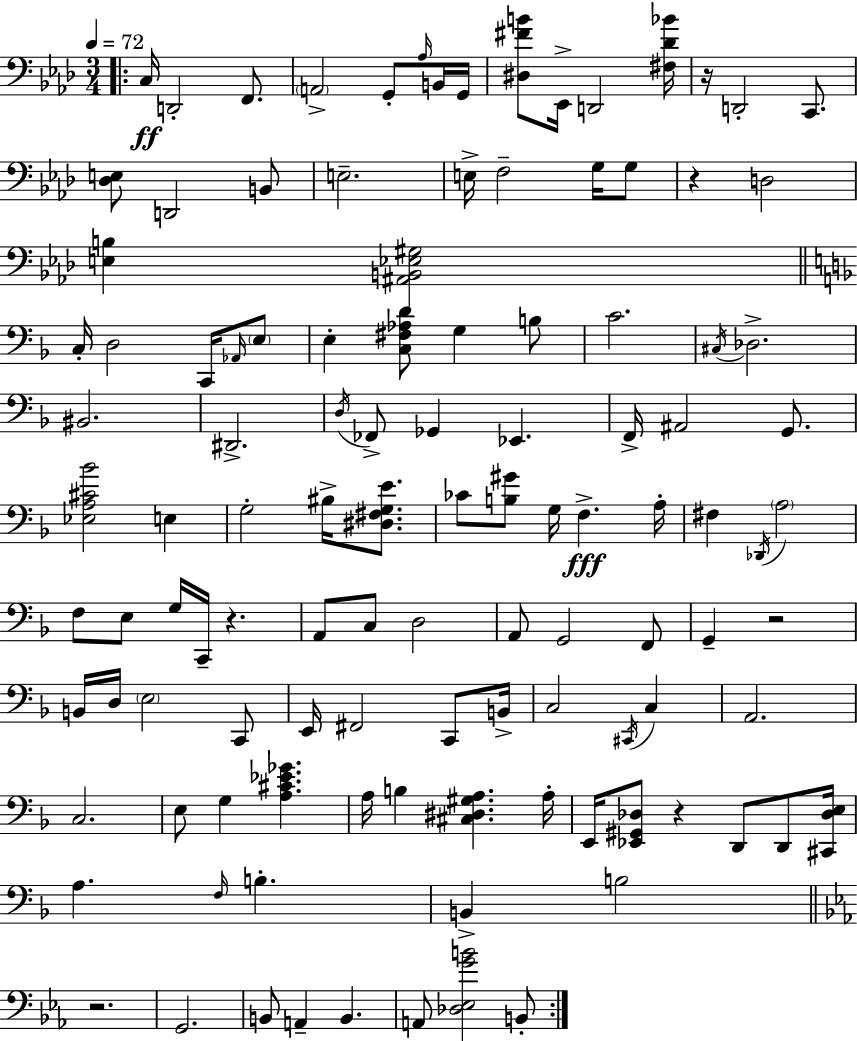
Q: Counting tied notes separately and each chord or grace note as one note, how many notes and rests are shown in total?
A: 113